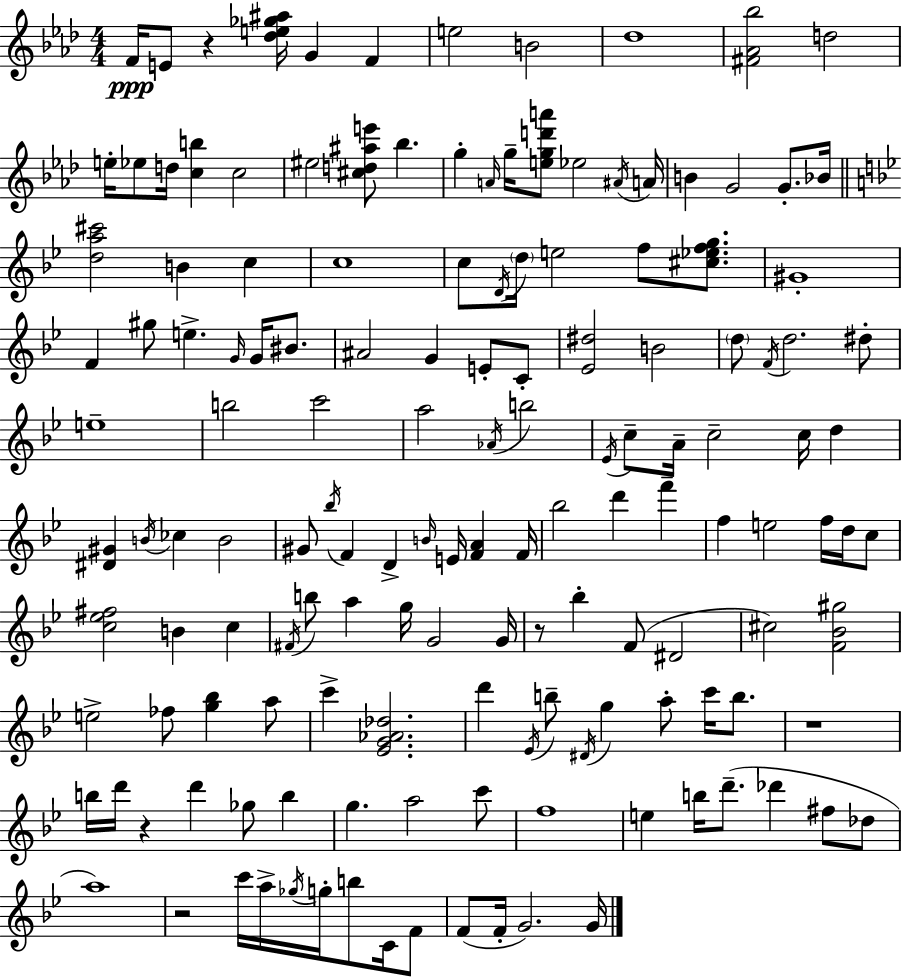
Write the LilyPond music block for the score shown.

{
  \clef treble
  \numericTimeSignature
  \time 4/4
  \key aes \major
  f'16\ppp e'8 r4 <des'' e'' ges'' ais''>16 g'4 f'4 | e''2 b'2 | des''1 | <fis' aes' bes''>2 d''2 | \break e''16-. ees''8 d''16 <c'' b''>4 c''2 | eis''2 <cis'' d'' ais'' e'''>8 bes''4. | g''4-. \grace { a'16 } g''16-- <e'' g'' d''' a'''>8 ees''2 \acciaccatura { ais'16 } a'16 | b'4 g'2 g'8.-. bes'16 | \break \bar "||" \break \key g \minor <d'' a'' cis'''>2 b'4 c''4 | c''1 | c''8 \acciaccatura { d'16 } \parenthesize d''16 e''2 f''8 <cis'' ees'' f'' g''>8. | gis'1-. | \break f'4 gis''8 e''4.-> \grace { g'16 } g'16 bis'8. | ais'2 g'4 e'8-. c'8-. | <ees' dis''>2 b'2 | \parenthesize d''8 \acciaccatura { f'16 } d''2. dis''8-. | \break e''1-- | b''2 c'''2 | a''2 \acciaccatura { aes'16 } b''2 | \acciaccatura { ees'16 } c''8-- a'16-- c''2-- c''16 d''4 | \break <dis' gis'>4 \acciaccatura { b'16 } ces''4 b'2 | gis'8 \acciaccatura { bes''16 } f'4 d'4-> \grace { b'16 } e'16 <f' a'>4 f'16 | bes''2 d'''4 f'''4-- | f''4 e''2 f''16 d''16 c''8 | \break <c'' ees'' fis''>2 b'4 c''4 | \acciaccatura { fis'16 } b''8 a''4 g''16 g'2 g'16 | r8 bes''4-. f'8( dis'2 | cis''2) <f' bes' gis''>2 | \break e''2-> fes''8 <g'' bes''>4 a''8 | c'''4-> <ees' g' aes' des''>2. | d'''4 \acciaccatura { ees'16 } b''8-- \acciaccatura { dis'16 } g''4 a''8-. c'''16 b''8. | r1 | \break b''16 d'''16 r4 d'''4 ges''8 b''4 | g''4. a''2 c'''8 | f''1 | e''4 b''16 d'''8.--( des'''4 fis''8 des''8 | \break a''1) | r2 c'''16 a''16-> \acciaccatura { ges''16 } g''16-. b''8 c'16 f'8 | f'8( f'16-. g'2.) g'16 | \bar "|."
}